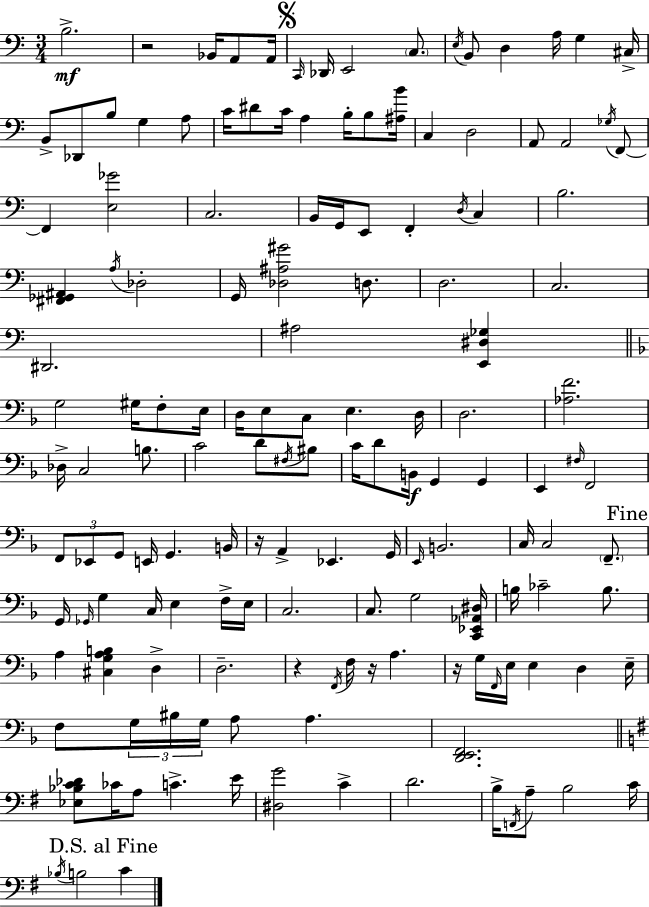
X:1
T:
M:3/4
L:1/8
K:C clef=bass
!mf!!accent!B,6 | z4 _B,,/2 A,, A,,/2 !segno!| {C,,/2} _D,,/2 E,,4 C,3/2 | {/E,/2} B,, D,2 A,/2 G,2 !accent!^C,/2 |
!accent!B,, _D,, B, G,2 A, | C/2 ^D C/2 A,2 .B,/2 B, [^A,B]/2 | C,2 D,4 | A,, A,,4 {/_G,/2} F,,- |
F,,2 [E,_G]4 | C,6 | B,,/2 G,,/2 E,, .F,,2 {/D,/2} C,2 | B,6 |
[^F,,_G,,^A,,]2 {/=A,/2} ._D,4 | G,,/2 [_D,^A,^G]4 =D,3/2 | D,6 | C,6 |
^D,,6 | ^A,4 [E,,^D,_G,]2 ||
K:Dm clef=bass
G,4 ^G,/2 .F, E,/2 | D,/2 E, C, E,3 D,/2 | D,6 | [_A,F]6 |
!accent!_D,/2 C,4 =B,3/2 | C4 D {/^F,/2} ^B, | C/2 D !f!=B,,/2 G,,2 G,,2 | E,,2 {^F,/2} =F,,4 |
(3F,, _E,, G,, =E,,/2 G,,3 =B,,/2 | z/2 !accent!A,,2 _E,,3 G,,/2 | {E,,/2} =B,,6 | C,/2 C,4 !tenuto!F,,3/2 "^Fine"|
G,,/2 {_G,,/2} =G,2 C,/2 E,2 !accent!F,/2 E,/2 | C,6 | C,3/2 G,4 [C,,_E,,_A,,^D,]/2 | =B,/2 !tenuto!_C4 =B,3/2 |
A,2 [^C,G,A,=B,]2 !accent!D,2 | !tenuto!D,6 | z2 {/F,,/2} F,/2 z/2 A,3 | z/2 G,/2 {F,,/2} E,/2 E,2 D,2 !tenuto!E,/2 |
F, (3G,/2 ^B,/2 G,/2 A, A,3 | [D,,E,,F,,]6 ||
K:G clef=bass
[_E,_B,C_D] _C/2 A, !accent!=C3 =E/2 | [^D,G]4 !accent!C2 | D6 | !accent!B,/2 {/=F,,/2} !tenuto!A, B,4 C/2 |
{/_B,/2} =B,4 C2 "^D.S. al Fine"|]